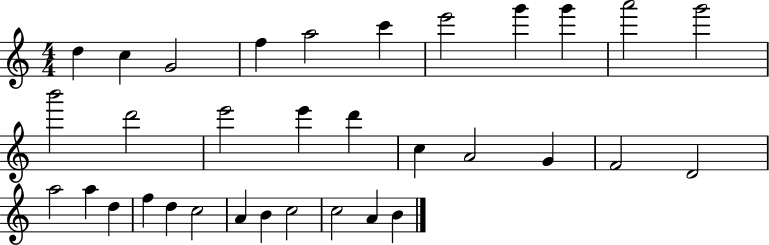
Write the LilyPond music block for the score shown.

{
  \clef treble
  \numericTimeSignature
  \time 4/4
  \key c \major
  d''4 c''4 g'2 | f''4 a''2 c'''4 | e'''2 g'''4 g'''4 | a'''2 g'''2 | \break b'''2 d'''2 | e'''2 e'''4 d'''4 | c''4 a'2 g'4 | f'2 d'2 | \break a''2 a''4 d''4 | f''4 d''4 c''2 | a'4 b'4 c''2 | c''2 a'4 b'4 | \break \bar "|."
}